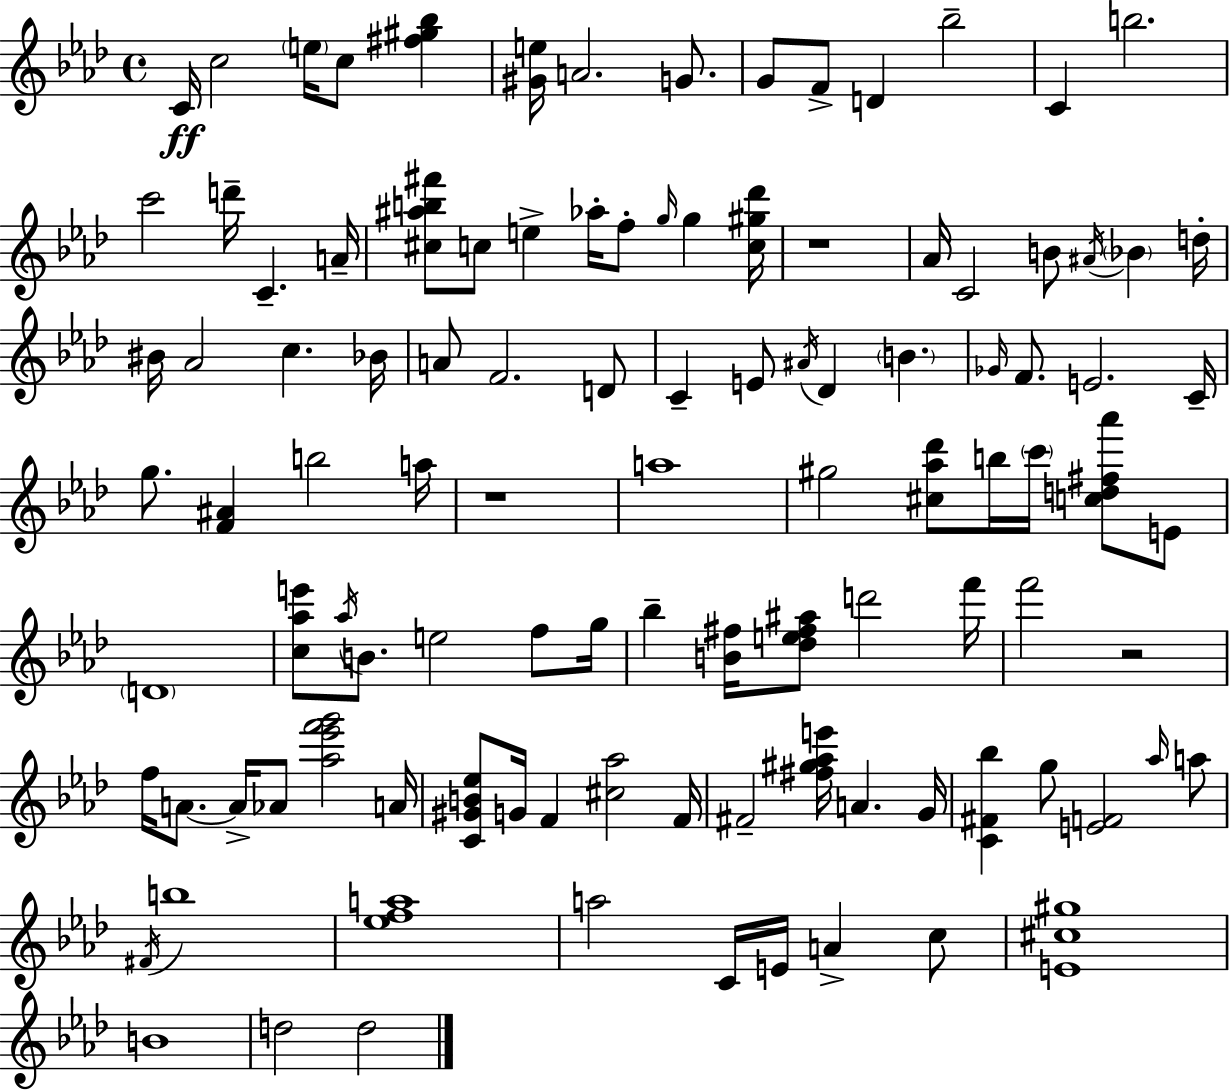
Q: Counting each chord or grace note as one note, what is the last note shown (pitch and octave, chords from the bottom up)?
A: D5